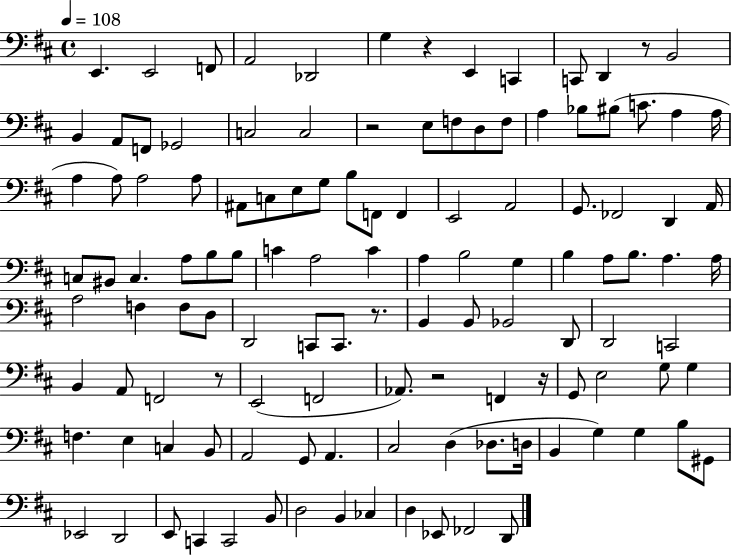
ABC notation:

X:1
T:
M:C
L:1/8
Q:1/4=108
K:D clef=bass
E,,3 E,,4 =F,, | A,,4 _D,,4 | G,2 z2 E,,2 =C,,2 | =C,, D,,2 z B,,4 |
B,,2 A,, =F,, _G,,4 | =C,4 =C,4 | z4 E, =F, D, =F, | A,2 _B, (^B, =C3/2 A,2 A,/2 |
A,2 A,) A,4 A, | ^A,, =C, E, G, B, =F,, =F,,2 | E,,4 A,,4 | G,,3/2 _F,,4 D,,2 A,,/2 |
=C, ^B,, =C,3 A, =B, =B, | =C2 A,4 =C2 | A,2 B,4 G,2 | B,2 A, B,3/2 A,3 A,/2 |
A,4 =F,2 =F, D, | D,,4 =C,, =C,,3/2 z3/2 | B,,2 B,, _B,,4 D,, | D,,4 =C,,4 |
B,,2 A,, =F,,4 z | (E,,4 =F,,4 | _A,,3/2) z4 =F,,2 z/2 | G,, E,4 G, G,2 |
=F,3 E,2 =C,2 B,, | A,,4 G,, A,,3 | C,4 (D,2 _D,3/2 =D,/2 | B,,2 G,2) G,2 B, ^G,, |
_E,,4 D,,4 | E,, =C,,2 =C,,4 B,, | D,4 B,,2 _C,2 | D,2 _E,, _F,,4 D,, |]